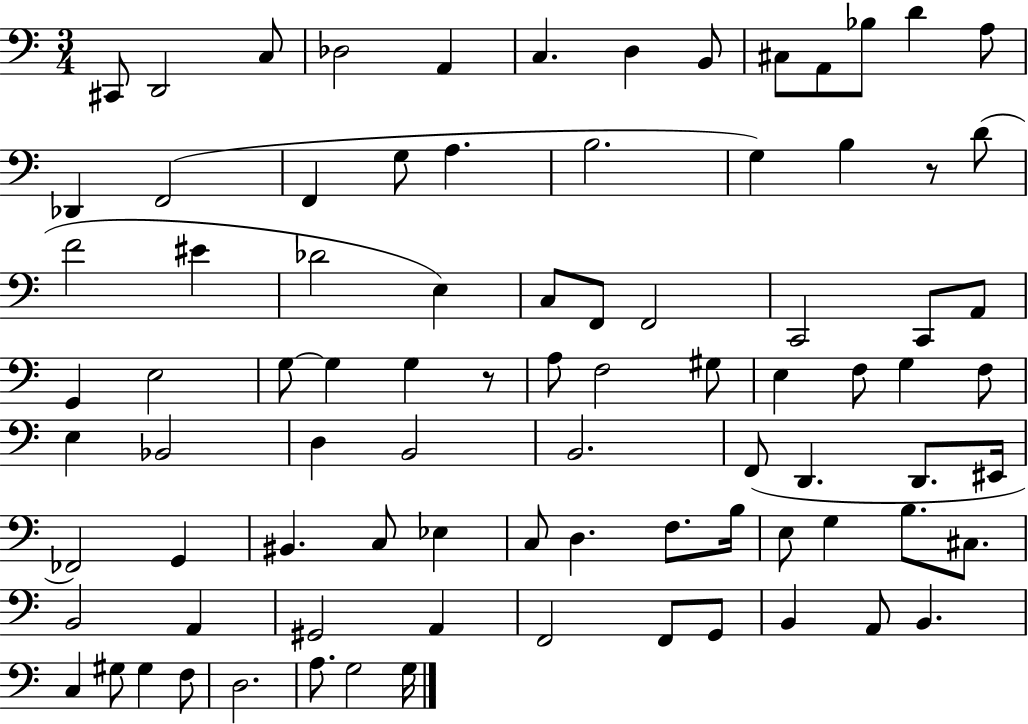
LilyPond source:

{
  \clef bass
  \numericTimeSignature
  \time 3/4
  \key c \major
  cis,8 d,2 c8 | des2 a,4 | c4. d4 b,8 | cis8 a,8 bes8 d'4 a8 | \break des,4 f,2( | f,4 g8 a4. | b2. | g4) b4 r8 d'8( | \break f'2 eis'4 | des'2 e4) | c8 f,8 f,2 | c,2 c,8 a,8 | \break g,4 e2 | g8~ g4 g4 r8 | a8 f2 gis8 | e4 f8 g4 f8 | \break e4 bes,2 | d4 b,2 | b,2. | f,8( d,4. d,8. eis,16 | \break fes,2) g,4 | bis,4. c8 ees4 | c8 d4. f8. b16 | e8 g4 b8. cis8. | \break b,2 a,4 | gis,2 a,4 | f,2 f,8 g,8 | b,4 a,8 b,4. | \break c4 gis8 gis4 f8 | d2. | a8. g2 g16 | \bar "|."
}